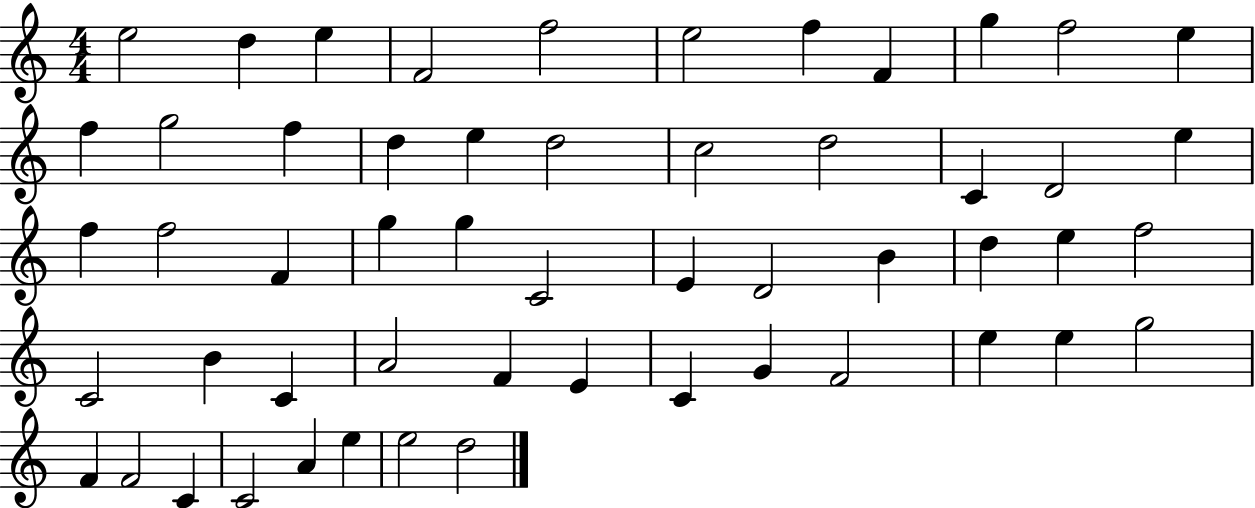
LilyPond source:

{
  \clef treble
  \numericTimeSignature
  \time 4/4
  \key c \major
  e''2 d''4 e''4 | f'2 f''2 | e''2 f''4 f'4 | g''4 f''2 e''4 | \break f''4 g''2 f''4 | d''4 e''4 d''2 | c''2 d''2 | c'4 d'2 e''4 | \break f''4 f''2 f'4 | g''4 g''4 c'2 | e'4 d'2 b'4 | d''4 e''4 f''2 | \break c'2 b'4 c'4 | a'2 f'4 e'4 | c'4 g'4 f'2 | e''4 e''4 g''2 | \break f'4 f'2 c'4 | c'2 a'4 e''4 | e''2 d''2 | \bar "|."
}